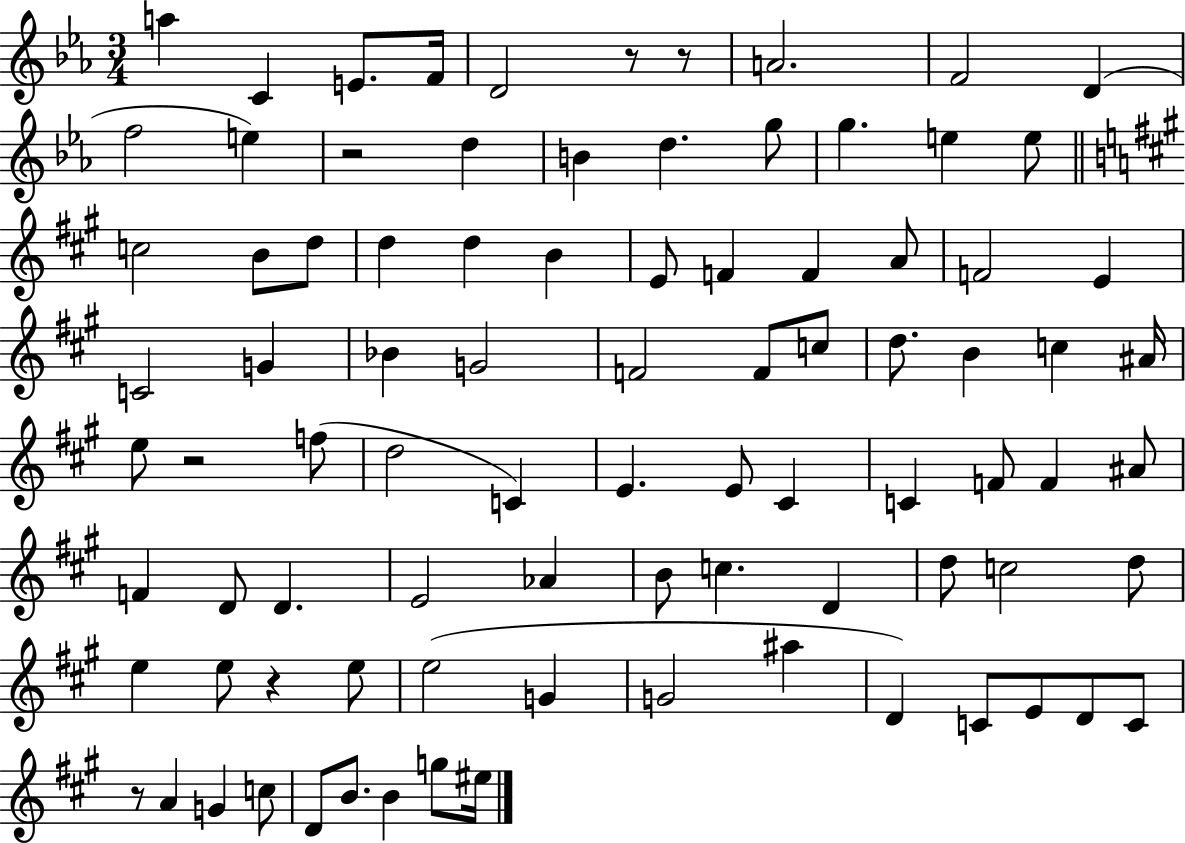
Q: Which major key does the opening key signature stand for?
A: Eb major